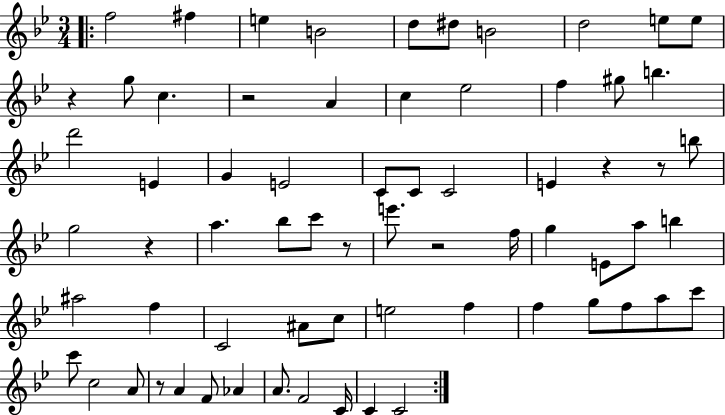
F5/h F#5/q E5/q B4/h D5/e D#5/e B4/h D5/h E5/e E5/e R/q G5/e C5/q. R/h A4/q C5/q Eb5/h F5/q G#5/e B5/q. D6/h E4/q G4/q E4/h C4/e C4/e C4/h E4/q R/q R/e B5/e G5/h R/q A5/q. Bb5/e C6/e R/e E6/e. R/h F5/s G5/q E4/e A5/e B5/q A#5/h F5/q C4/h A#4/e C5/e E5/h F5/q F5/q G5/e F5/e A5/e C6/e C6/e C5/h A4/e R/e A4/q F4/e Ab4/q A4/e. F4/h C4/s C4/q C4/h